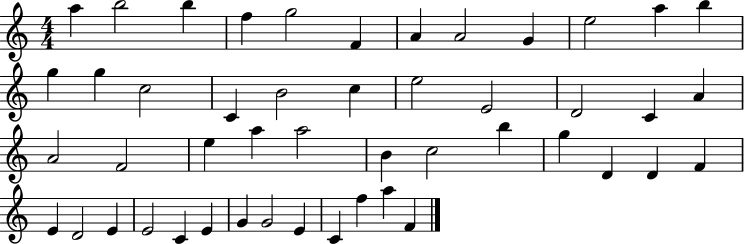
A5/q B5/h B5/q F5/q G5/h F4/q A4/q A4/h G4/q E5/h A5/q B5/q G5/q G5/q C5/h C4/q B4/h C5/q E5/h E4/h D4/h C4/q A4/q A4/h F4/h E5/q A5/q A5/h B4/q C5/h B5/q G5/q D4/q D4/q F4/q E4/q D4/h E4/q E4/h C4/q E4/q G4/q G4/h E4/q C4/q F5/q A5/q F4/q